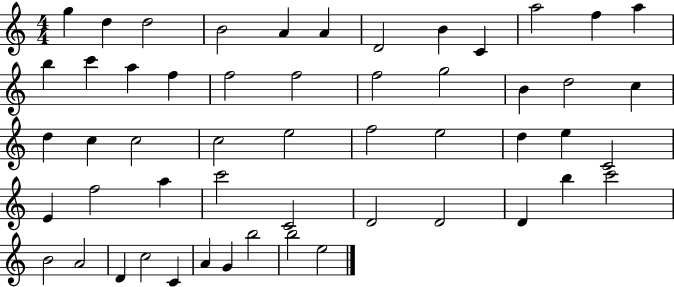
G5/q D5/q D5/h B4/h A4/q A4/q D4/h B4/q C4/q A5/h F5/q A5/q B5/q C6/q A5/q F5/q F5/h F5/h F5/h G5/h B4/q D5/h C5/q D5/q C5/q C5/h C5/h E5/h F5/h E5/h D5/q E5/q C4/h E4/q F5/h A5/q C6/h C4/h D4/h D4/h D4/q B5/q C6/h B4/h A4/h D4/q C5/h C4/q A4/q G4/q B5/h B5/h E5/h